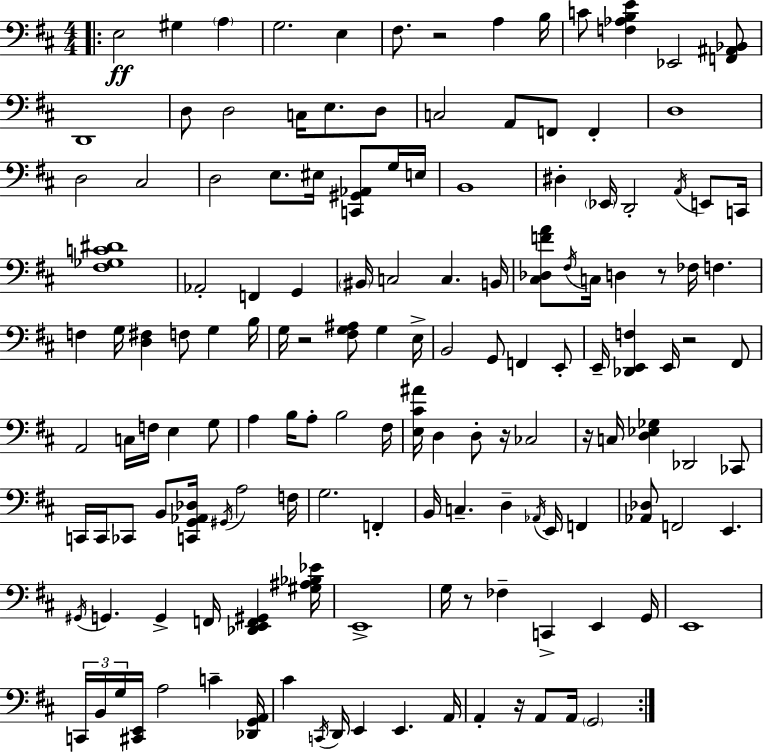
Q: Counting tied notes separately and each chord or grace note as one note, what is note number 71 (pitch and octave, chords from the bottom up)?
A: A2